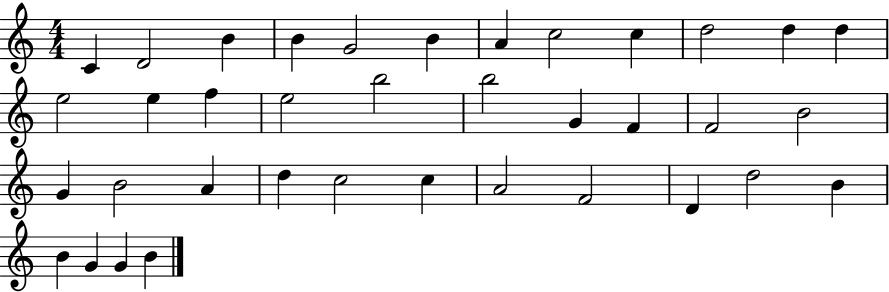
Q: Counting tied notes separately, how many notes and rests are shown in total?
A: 37